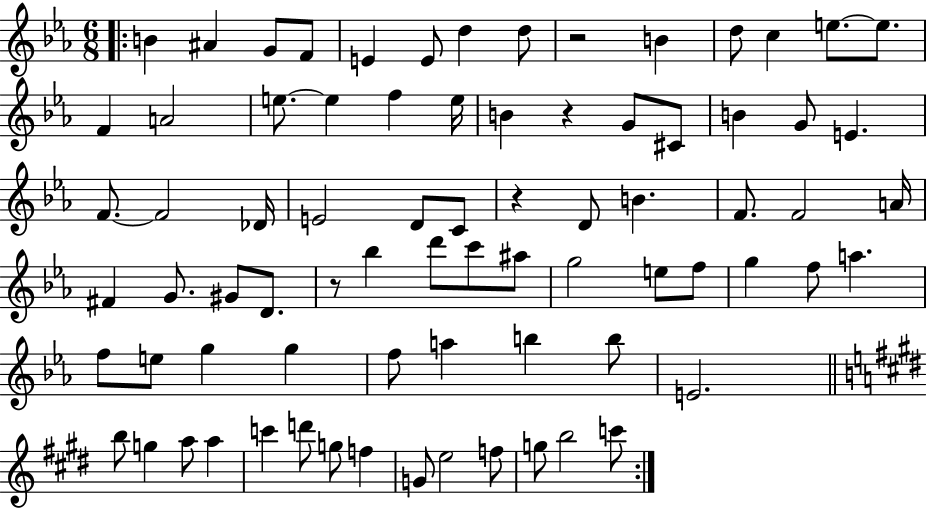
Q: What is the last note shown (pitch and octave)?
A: C6